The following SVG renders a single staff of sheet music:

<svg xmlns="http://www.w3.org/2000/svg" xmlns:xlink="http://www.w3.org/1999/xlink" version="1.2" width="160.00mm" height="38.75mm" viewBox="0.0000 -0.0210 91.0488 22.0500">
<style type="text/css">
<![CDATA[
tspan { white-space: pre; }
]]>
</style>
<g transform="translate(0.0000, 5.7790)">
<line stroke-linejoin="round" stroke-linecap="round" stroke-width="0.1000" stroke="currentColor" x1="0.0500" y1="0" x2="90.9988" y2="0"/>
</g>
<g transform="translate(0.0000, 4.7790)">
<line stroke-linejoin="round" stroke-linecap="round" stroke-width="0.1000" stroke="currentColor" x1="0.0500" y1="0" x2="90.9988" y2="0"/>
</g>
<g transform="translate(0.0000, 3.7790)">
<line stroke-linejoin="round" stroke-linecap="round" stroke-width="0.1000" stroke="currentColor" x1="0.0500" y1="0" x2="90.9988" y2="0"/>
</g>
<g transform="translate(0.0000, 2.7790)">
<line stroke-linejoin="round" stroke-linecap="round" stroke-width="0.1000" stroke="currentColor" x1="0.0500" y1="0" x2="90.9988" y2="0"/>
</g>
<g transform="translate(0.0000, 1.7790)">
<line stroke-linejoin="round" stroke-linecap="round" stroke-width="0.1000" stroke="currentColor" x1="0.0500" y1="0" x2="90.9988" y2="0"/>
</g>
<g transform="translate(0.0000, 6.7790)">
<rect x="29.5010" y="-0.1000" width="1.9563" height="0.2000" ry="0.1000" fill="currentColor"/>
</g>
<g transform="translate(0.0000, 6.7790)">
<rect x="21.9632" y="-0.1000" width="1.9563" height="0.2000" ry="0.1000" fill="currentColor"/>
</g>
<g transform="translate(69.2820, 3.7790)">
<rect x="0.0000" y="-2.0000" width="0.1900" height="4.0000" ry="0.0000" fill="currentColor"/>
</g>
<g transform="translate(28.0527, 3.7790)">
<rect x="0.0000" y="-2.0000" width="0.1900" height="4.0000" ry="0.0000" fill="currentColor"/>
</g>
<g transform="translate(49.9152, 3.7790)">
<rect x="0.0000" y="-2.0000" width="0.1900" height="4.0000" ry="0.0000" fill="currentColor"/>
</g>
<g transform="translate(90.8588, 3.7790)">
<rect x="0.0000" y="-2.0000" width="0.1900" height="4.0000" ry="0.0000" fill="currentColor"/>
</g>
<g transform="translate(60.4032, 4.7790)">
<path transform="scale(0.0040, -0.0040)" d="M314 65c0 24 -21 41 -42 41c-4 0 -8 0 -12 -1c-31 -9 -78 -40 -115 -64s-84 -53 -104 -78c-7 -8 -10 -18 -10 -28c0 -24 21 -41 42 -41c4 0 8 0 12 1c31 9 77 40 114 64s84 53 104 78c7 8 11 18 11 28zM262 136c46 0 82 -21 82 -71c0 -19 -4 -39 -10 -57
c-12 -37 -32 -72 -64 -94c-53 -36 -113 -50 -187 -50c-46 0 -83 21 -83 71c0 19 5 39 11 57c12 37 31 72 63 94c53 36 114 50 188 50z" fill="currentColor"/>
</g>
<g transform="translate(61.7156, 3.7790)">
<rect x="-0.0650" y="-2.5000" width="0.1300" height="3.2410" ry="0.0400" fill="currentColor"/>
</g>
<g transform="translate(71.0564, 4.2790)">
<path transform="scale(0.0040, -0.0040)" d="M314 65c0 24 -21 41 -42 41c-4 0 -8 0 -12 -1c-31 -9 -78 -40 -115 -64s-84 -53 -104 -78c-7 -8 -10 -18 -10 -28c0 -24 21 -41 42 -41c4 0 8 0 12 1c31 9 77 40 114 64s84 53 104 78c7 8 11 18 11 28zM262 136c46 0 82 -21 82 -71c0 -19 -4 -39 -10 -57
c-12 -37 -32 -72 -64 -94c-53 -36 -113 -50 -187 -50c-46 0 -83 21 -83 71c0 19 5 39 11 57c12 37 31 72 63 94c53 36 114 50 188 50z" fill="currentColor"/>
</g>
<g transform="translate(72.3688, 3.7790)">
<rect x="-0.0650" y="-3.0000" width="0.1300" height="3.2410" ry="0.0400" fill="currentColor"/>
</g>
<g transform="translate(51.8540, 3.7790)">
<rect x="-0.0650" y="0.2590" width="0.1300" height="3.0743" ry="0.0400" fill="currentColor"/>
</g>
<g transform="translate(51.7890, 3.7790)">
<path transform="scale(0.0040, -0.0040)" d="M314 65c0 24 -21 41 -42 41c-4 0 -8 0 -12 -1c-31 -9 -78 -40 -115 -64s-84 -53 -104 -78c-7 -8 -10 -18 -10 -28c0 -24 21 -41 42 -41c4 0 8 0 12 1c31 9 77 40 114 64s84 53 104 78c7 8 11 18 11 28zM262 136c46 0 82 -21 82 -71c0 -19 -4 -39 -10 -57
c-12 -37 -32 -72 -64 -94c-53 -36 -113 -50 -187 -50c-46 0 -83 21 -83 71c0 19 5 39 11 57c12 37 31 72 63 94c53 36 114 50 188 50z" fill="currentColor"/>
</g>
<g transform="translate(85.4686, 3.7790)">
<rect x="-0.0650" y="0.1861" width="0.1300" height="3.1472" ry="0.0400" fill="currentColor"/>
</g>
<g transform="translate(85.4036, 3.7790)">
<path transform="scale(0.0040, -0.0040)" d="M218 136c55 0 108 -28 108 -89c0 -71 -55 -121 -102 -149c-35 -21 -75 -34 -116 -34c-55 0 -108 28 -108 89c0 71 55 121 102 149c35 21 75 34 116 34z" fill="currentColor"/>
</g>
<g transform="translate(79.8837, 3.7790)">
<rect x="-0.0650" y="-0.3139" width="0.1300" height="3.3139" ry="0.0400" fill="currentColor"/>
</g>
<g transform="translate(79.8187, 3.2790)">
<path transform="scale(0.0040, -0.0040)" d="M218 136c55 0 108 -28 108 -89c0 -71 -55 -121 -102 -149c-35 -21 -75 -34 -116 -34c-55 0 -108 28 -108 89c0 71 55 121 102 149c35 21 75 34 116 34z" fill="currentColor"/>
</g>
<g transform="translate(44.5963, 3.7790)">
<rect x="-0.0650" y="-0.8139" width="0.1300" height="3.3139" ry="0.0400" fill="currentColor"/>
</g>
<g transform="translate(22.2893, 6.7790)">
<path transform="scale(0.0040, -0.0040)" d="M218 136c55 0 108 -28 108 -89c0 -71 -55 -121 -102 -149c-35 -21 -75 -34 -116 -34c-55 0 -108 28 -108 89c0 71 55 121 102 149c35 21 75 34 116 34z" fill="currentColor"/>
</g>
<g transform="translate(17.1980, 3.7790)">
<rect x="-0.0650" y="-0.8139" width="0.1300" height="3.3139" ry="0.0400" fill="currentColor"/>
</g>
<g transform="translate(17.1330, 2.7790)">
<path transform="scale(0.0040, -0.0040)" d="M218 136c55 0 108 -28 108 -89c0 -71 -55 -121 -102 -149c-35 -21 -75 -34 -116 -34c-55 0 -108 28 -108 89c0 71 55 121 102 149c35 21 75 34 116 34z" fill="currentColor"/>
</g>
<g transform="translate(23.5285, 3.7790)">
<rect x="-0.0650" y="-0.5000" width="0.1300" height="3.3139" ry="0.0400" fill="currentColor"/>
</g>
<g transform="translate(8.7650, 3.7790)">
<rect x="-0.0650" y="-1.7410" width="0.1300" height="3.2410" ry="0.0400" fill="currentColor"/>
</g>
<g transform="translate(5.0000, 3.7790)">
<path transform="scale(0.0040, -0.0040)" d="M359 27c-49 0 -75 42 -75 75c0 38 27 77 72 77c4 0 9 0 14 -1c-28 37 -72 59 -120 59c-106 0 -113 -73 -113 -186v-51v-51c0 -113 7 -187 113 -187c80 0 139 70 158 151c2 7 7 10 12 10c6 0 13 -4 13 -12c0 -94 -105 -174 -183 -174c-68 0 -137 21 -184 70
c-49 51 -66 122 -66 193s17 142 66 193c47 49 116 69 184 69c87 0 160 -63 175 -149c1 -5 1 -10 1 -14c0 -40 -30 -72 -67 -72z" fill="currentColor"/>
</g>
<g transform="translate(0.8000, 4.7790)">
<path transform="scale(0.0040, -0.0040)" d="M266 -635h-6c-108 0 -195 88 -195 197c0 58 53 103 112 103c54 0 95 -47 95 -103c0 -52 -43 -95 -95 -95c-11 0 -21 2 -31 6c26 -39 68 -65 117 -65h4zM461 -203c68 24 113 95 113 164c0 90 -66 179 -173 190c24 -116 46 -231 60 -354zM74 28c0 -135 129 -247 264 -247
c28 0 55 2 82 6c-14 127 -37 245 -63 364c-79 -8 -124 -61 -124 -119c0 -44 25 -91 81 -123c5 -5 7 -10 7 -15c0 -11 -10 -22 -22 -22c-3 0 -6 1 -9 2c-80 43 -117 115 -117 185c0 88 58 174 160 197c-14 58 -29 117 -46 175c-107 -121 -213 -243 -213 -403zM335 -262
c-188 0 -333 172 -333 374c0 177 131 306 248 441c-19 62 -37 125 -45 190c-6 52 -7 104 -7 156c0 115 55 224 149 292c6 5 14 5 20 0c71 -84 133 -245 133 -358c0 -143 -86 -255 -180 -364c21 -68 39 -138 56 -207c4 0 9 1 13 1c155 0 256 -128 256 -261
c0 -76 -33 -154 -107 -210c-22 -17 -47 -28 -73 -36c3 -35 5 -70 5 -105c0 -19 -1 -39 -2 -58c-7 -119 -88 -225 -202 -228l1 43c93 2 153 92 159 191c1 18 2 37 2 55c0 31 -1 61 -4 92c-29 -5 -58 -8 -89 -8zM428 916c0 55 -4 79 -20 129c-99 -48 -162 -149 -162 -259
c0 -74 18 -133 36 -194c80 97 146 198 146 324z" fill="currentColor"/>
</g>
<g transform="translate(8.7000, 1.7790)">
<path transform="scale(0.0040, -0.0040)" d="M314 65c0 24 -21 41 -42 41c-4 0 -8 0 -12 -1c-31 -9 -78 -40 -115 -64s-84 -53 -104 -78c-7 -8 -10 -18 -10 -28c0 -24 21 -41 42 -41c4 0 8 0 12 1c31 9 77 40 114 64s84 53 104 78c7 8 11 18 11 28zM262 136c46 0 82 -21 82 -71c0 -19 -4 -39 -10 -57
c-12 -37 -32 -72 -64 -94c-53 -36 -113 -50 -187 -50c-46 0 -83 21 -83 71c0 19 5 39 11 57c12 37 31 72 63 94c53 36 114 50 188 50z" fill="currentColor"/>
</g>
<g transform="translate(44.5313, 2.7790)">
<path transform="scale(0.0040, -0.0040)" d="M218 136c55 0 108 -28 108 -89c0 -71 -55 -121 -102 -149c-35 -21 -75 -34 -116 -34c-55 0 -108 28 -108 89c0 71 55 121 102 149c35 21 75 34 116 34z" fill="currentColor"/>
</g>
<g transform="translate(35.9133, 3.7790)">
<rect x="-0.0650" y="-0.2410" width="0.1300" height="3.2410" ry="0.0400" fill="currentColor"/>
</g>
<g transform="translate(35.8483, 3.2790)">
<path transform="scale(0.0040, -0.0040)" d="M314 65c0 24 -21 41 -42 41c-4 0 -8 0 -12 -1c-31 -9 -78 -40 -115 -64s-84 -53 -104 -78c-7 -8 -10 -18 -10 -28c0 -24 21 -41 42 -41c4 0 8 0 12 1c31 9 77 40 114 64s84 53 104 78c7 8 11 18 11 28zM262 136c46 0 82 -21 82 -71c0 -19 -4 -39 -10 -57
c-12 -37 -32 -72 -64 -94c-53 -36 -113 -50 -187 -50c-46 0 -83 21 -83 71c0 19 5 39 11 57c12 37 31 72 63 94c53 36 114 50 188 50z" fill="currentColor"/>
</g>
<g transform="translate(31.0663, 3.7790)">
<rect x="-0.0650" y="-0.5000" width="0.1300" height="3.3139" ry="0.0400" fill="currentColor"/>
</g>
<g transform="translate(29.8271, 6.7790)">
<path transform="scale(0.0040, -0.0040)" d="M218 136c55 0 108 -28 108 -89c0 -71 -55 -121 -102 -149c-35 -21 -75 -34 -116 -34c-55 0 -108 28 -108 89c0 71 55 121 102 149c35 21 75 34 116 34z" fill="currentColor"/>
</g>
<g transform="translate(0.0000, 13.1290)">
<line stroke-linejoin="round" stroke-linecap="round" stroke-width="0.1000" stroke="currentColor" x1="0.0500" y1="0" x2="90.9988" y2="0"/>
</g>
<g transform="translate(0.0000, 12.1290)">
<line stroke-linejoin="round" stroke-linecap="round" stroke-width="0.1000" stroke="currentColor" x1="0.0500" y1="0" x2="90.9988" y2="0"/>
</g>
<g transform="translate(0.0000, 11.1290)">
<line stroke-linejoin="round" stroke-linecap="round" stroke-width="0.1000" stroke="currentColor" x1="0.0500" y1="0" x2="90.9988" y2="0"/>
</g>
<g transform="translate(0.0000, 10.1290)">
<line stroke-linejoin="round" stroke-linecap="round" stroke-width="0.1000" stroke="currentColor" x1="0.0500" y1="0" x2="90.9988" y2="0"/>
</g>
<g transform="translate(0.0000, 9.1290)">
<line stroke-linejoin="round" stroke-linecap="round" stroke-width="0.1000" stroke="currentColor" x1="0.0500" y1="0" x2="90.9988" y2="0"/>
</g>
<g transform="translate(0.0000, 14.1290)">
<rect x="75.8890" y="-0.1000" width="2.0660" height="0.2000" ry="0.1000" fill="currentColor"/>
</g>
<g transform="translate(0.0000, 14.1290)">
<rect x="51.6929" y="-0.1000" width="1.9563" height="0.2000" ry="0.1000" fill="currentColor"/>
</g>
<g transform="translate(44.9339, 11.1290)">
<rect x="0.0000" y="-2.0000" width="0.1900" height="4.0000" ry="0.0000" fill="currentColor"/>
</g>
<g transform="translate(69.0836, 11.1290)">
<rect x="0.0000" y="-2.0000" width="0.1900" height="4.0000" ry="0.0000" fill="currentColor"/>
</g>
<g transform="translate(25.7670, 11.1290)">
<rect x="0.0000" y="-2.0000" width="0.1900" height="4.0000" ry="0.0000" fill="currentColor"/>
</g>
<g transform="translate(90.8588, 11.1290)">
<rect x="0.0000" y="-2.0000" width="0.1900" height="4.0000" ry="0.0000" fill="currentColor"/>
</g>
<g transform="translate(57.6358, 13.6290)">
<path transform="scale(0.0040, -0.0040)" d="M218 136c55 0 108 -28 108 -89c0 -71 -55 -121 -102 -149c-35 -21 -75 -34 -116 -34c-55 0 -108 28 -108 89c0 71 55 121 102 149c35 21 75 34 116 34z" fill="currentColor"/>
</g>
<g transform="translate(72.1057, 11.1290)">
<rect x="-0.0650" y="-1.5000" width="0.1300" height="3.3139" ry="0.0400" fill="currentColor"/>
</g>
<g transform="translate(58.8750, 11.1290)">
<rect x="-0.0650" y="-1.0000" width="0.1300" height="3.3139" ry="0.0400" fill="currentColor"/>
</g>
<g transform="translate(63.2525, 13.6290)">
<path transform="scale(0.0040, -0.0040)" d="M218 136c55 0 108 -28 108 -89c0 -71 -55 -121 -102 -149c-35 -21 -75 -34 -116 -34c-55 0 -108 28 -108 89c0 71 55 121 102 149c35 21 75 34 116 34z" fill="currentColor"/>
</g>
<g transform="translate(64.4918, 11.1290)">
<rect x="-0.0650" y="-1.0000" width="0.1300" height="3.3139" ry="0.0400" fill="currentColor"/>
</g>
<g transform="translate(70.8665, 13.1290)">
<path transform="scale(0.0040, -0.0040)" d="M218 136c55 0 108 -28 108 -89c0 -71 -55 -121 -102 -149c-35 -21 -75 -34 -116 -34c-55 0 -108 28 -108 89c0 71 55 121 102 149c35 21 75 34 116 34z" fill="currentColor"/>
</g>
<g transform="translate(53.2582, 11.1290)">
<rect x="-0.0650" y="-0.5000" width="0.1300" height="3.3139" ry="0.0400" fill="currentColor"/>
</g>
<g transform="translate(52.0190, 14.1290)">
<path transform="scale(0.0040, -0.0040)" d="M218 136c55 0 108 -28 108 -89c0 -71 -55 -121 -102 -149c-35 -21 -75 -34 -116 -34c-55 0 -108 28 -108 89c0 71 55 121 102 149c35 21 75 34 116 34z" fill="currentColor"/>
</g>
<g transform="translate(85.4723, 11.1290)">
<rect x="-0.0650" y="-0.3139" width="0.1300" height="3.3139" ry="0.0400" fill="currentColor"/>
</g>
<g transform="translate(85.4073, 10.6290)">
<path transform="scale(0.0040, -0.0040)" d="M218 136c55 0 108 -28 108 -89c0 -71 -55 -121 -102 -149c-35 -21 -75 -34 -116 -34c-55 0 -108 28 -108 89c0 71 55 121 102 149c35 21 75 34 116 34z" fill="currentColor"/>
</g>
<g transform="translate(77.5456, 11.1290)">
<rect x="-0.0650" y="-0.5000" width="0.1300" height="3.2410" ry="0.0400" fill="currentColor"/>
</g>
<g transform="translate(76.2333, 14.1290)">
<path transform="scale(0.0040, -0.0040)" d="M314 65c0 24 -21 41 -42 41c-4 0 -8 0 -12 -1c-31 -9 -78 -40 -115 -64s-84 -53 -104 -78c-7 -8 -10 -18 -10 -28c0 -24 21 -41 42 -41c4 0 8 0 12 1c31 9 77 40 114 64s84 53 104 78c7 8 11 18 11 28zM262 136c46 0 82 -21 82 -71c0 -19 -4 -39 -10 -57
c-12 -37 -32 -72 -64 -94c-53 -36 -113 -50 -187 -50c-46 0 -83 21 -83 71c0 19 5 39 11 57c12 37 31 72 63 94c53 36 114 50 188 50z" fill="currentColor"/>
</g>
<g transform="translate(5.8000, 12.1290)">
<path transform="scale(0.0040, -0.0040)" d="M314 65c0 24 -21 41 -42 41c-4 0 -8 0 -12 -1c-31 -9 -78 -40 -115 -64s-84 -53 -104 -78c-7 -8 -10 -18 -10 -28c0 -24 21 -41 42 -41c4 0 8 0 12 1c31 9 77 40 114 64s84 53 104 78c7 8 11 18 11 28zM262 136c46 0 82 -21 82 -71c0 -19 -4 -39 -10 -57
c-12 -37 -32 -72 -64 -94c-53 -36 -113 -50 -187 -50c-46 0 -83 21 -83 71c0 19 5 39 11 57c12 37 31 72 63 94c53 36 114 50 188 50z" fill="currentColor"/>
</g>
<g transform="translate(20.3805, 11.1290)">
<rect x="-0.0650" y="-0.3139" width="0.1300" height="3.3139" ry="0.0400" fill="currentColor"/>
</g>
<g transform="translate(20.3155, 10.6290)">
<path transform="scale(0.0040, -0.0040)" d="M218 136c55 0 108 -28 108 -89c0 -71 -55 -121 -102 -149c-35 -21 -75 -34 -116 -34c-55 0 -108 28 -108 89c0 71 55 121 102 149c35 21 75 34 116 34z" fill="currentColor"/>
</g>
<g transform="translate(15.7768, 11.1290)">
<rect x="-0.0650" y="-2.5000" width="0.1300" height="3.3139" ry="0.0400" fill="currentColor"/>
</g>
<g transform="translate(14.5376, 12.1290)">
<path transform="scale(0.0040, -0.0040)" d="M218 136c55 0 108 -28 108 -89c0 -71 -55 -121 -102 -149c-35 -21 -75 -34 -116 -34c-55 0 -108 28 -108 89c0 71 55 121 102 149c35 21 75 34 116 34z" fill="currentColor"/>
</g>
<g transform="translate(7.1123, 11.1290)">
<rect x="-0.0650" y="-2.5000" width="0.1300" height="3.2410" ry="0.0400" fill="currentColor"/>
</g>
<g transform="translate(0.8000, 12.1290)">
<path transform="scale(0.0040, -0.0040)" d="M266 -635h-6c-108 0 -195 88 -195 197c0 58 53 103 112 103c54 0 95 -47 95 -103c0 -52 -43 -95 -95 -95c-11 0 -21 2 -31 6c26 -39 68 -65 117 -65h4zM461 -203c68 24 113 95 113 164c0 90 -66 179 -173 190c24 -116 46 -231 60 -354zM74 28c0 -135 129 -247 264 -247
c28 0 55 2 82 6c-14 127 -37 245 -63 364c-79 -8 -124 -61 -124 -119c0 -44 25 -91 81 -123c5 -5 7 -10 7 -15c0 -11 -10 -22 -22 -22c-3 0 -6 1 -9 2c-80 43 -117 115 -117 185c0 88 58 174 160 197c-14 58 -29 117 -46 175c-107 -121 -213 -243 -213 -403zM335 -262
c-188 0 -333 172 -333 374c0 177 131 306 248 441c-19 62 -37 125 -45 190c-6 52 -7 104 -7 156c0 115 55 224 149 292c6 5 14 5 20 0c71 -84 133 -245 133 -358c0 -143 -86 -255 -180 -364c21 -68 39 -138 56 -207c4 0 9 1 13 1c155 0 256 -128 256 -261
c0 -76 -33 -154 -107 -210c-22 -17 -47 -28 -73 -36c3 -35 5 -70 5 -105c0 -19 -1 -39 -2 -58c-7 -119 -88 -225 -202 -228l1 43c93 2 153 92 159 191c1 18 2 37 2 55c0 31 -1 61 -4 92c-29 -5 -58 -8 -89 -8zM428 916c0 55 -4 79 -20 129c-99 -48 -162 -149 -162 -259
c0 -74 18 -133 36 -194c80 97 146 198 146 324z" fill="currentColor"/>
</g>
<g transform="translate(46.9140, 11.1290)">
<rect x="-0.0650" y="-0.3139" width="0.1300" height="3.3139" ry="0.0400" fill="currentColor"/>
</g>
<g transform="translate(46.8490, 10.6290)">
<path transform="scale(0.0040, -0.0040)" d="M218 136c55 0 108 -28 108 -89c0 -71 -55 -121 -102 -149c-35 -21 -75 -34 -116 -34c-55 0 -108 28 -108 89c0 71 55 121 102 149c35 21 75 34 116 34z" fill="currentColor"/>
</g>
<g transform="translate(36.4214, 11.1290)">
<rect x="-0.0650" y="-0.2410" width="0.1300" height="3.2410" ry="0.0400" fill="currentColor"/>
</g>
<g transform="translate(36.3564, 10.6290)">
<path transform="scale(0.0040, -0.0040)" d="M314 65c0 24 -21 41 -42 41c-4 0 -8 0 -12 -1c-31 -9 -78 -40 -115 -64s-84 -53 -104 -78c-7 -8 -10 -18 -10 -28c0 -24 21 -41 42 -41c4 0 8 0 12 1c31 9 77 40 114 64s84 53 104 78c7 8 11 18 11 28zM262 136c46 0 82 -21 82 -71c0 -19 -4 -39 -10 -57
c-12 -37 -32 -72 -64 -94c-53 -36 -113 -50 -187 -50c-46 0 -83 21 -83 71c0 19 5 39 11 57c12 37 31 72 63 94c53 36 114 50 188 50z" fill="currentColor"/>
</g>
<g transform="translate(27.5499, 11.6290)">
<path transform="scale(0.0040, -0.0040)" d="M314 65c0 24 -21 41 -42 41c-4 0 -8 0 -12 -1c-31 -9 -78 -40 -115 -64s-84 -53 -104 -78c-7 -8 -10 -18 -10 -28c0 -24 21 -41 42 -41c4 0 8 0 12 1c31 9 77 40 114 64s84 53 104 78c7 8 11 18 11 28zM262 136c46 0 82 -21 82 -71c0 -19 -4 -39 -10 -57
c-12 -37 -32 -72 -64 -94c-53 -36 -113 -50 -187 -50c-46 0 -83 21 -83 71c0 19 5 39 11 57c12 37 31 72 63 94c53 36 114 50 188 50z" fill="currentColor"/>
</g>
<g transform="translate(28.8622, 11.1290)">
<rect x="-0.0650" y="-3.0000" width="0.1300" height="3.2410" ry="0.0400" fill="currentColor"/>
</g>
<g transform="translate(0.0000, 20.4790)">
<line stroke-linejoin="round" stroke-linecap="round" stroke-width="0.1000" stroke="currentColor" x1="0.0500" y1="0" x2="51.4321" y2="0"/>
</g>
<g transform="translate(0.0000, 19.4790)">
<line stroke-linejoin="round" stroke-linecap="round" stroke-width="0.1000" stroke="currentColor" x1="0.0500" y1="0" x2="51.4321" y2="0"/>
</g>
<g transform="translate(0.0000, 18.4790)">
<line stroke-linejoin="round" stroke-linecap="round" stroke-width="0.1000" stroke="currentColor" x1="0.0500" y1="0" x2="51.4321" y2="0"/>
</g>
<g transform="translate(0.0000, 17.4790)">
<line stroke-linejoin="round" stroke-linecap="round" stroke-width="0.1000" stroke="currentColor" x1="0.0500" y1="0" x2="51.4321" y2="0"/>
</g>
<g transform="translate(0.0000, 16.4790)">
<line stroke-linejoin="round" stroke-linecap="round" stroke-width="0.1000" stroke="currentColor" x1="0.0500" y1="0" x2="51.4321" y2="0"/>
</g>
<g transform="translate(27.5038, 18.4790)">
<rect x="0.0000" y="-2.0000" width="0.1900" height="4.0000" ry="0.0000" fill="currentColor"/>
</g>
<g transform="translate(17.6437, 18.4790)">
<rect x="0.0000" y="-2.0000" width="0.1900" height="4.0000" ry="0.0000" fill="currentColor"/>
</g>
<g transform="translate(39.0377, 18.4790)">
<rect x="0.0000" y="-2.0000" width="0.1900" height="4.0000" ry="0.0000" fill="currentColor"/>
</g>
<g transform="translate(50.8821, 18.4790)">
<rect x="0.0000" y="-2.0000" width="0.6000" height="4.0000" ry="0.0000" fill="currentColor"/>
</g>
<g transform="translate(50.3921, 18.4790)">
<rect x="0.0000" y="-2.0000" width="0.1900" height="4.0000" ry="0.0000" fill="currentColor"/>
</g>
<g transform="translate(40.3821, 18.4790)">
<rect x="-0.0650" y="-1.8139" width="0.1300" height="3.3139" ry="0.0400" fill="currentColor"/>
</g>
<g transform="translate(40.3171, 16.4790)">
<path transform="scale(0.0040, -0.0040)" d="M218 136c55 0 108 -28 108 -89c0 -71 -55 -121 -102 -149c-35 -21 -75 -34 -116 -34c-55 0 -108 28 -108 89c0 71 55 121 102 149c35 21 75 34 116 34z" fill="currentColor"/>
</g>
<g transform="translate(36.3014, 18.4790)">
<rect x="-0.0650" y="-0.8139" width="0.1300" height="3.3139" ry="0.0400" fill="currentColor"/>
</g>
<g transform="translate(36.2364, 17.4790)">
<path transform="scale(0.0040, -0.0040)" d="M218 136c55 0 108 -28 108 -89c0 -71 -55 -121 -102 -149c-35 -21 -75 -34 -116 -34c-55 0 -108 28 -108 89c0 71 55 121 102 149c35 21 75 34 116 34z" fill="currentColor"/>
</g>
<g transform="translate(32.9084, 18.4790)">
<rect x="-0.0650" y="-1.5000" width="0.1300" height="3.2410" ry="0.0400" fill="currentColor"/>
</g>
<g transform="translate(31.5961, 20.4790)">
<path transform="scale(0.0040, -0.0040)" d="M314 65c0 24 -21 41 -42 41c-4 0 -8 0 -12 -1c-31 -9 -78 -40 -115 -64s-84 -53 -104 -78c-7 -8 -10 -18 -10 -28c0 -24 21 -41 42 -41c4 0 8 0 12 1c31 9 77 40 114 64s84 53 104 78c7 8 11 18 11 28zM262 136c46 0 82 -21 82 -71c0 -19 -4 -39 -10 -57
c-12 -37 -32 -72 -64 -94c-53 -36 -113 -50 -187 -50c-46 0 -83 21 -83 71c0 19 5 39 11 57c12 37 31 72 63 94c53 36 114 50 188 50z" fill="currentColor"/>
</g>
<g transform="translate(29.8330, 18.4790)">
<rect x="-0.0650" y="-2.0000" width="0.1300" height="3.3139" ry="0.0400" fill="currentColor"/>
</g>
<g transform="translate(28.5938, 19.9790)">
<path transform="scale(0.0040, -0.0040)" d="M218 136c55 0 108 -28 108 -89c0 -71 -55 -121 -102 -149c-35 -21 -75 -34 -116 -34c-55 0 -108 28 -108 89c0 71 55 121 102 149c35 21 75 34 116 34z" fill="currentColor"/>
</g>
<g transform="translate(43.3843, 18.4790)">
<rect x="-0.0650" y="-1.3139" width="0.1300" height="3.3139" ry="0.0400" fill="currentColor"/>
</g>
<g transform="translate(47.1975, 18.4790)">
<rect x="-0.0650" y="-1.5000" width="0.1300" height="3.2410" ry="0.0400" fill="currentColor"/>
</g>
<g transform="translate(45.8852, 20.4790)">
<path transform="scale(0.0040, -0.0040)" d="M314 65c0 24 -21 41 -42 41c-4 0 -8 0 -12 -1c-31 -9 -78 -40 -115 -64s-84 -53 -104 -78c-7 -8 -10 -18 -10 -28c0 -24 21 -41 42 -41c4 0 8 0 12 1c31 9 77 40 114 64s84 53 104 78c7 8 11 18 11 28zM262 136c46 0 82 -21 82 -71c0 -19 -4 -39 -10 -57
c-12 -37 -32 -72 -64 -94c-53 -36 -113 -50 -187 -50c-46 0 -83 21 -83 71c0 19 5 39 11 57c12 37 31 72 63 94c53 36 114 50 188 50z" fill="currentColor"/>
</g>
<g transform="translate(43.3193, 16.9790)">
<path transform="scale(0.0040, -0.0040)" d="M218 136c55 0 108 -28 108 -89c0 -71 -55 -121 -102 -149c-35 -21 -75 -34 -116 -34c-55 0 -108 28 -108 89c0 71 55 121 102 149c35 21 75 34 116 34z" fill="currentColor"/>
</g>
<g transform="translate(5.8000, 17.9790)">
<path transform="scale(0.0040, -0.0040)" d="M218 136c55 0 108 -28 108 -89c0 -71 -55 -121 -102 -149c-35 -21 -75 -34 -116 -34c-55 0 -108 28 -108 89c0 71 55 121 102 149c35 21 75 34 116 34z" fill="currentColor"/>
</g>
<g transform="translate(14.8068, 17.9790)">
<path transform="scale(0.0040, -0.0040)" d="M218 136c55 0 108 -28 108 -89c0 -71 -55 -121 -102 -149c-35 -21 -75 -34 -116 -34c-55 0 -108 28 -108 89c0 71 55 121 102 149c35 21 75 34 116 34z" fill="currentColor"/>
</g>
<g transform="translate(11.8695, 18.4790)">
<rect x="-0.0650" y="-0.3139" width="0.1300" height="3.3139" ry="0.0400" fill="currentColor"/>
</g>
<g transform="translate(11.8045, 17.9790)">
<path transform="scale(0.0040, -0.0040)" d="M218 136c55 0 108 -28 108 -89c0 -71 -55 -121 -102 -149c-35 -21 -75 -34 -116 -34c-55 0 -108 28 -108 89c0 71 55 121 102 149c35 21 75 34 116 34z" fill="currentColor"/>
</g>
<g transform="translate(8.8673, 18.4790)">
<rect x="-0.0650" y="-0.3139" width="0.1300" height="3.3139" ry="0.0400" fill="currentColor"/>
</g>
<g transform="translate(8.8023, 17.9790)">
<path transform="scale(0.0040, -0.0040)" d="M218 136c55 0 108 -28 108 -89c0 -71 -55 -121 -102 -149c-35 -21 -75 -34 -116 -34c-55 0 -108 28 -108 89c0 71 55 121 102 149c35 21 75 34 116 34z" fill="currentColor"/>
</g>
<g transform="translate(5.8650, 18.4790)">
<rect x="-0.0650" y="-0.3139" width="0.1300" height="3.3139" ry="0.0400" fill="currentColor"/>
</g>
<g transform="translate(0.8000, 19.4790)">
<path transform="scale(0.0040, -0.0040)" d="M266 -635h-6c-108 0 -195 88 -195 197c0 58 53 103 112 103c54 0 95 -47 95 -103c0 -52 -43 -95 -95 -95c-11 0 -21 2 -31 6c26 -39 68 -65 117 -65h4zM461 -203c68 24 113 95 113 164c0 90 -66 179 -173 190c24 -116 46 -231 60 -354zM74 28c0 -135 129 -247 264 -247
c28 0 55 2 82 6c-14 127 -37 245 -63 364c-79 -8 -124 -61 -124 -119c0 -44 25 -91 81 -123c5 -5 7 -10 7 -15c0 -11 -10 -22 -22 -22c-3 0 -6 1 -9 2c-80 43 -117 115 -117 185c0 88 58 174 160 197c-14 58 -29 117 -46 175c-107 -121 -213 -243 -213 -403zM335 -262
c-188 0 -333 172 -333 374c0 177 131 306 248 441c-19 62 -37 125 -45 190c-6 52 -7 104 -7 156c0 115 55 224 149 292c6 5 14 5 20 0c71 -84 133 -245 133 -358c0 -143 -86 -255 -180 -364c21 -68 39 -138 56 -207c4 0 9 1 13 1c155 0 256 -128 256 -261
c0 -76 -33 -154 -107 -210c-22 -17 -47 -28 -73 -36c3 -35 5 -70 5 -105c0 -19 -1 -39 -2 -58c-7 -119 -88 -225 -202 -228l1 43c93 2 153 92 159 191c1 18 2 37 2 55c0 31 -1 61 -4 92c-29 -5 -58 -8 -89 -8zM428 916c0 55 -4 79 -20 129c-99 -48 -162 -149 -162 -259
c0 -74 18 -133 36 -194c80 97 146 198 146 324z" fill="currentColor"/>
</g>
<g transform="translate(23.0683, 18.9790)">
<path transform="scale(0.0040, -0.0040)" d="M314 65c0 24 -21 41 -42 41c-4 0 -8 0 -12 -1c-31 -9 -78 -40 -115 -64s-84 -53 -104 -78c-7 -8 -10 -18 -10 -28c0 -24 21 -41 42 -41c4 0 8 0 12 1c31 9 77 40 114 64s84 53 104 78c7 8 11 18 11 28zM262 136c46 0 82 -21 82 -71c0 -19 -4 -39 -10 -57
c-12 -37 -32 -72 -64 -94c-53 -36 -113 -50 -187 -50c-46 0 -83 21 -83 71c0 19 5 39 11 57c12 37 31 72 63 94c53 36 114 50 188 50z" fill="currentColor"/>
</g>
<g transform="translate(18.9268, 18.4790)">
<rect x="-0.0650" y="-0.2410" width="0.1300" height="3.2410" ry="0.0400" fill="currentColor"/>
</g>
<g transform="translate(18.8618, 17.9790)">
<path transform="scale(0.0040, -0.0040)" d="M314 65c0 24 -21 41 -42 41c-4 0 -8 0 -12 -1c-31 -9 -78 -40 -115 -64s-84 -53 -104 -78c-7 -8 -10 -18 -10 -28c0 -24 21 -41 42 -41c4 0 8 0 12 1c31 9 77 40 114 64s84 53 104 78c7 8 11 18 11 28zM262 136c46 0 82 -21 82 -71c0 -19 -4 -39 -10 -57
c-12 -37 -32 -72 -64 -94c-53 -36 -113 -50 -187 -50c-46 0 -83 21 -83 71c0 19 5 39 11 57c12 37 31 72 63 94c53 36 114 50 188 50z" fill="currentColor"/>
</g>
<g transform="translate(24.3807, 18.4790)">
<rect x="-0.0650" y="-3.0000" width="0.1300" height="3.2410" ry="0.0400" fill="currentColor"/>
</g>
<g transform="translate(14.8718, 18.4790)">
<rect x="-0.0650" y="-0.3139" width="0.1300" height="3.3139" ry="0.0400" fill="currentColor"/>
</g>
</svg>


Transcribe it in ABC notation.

X:1
T:
M:C
L:1/8
K:C
f4 d2 C2 | C2 c4 d2 | B4 G4 | A4 c2 B2 |
G4 G2 c2 | A4 c4 | c2 C2 D2 D2 | E2 C4 c2 |
c2 c2 c2 c2 | c4 A4 | F2 E4 d2 | f2 e2 E4 |]